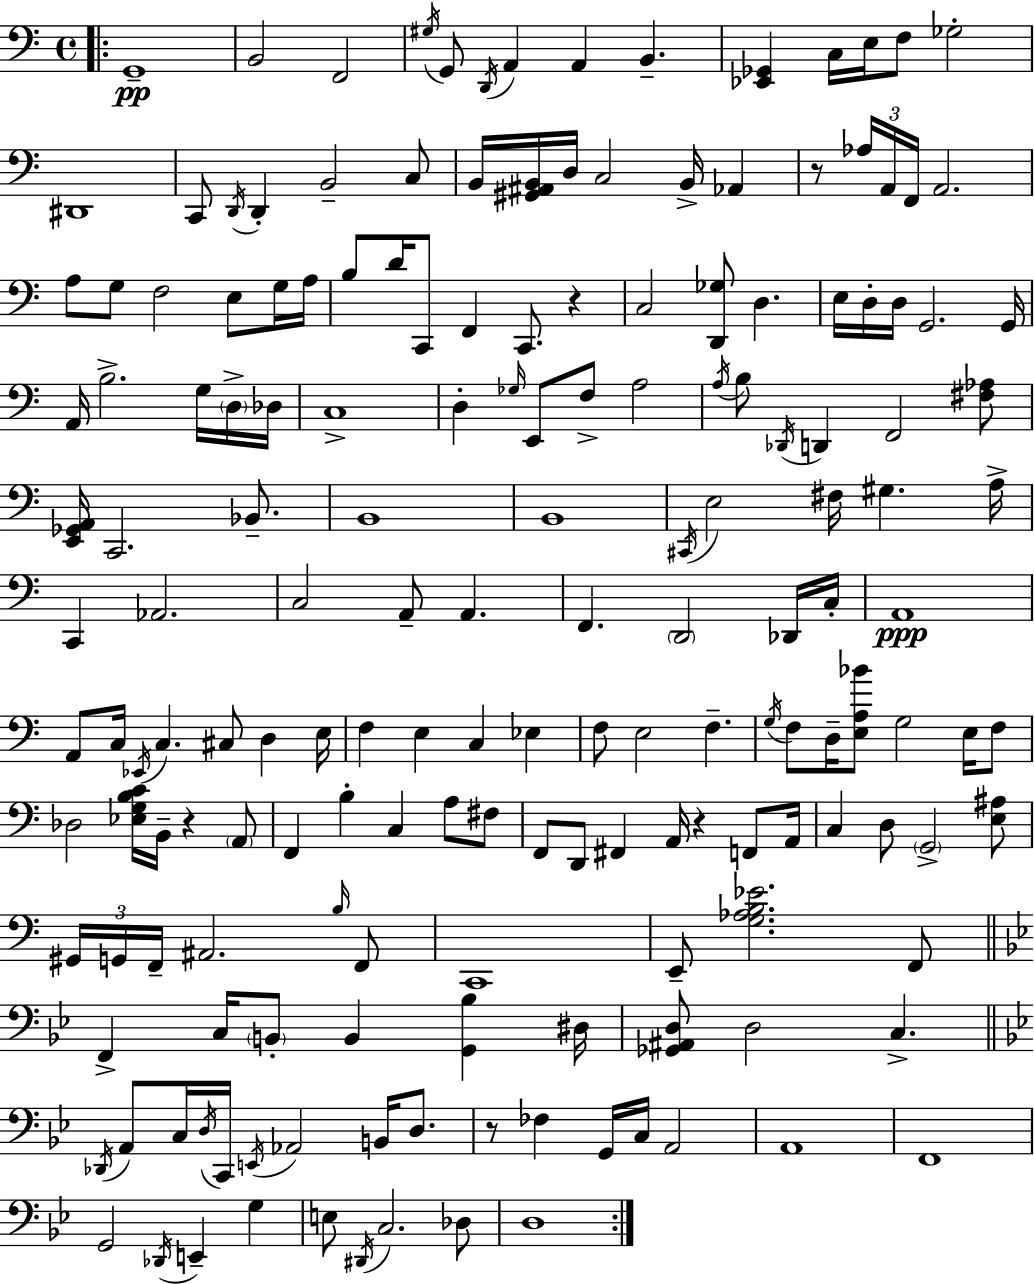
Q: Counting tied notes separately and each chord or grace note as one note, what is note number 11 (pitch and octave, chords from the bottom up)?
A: C3